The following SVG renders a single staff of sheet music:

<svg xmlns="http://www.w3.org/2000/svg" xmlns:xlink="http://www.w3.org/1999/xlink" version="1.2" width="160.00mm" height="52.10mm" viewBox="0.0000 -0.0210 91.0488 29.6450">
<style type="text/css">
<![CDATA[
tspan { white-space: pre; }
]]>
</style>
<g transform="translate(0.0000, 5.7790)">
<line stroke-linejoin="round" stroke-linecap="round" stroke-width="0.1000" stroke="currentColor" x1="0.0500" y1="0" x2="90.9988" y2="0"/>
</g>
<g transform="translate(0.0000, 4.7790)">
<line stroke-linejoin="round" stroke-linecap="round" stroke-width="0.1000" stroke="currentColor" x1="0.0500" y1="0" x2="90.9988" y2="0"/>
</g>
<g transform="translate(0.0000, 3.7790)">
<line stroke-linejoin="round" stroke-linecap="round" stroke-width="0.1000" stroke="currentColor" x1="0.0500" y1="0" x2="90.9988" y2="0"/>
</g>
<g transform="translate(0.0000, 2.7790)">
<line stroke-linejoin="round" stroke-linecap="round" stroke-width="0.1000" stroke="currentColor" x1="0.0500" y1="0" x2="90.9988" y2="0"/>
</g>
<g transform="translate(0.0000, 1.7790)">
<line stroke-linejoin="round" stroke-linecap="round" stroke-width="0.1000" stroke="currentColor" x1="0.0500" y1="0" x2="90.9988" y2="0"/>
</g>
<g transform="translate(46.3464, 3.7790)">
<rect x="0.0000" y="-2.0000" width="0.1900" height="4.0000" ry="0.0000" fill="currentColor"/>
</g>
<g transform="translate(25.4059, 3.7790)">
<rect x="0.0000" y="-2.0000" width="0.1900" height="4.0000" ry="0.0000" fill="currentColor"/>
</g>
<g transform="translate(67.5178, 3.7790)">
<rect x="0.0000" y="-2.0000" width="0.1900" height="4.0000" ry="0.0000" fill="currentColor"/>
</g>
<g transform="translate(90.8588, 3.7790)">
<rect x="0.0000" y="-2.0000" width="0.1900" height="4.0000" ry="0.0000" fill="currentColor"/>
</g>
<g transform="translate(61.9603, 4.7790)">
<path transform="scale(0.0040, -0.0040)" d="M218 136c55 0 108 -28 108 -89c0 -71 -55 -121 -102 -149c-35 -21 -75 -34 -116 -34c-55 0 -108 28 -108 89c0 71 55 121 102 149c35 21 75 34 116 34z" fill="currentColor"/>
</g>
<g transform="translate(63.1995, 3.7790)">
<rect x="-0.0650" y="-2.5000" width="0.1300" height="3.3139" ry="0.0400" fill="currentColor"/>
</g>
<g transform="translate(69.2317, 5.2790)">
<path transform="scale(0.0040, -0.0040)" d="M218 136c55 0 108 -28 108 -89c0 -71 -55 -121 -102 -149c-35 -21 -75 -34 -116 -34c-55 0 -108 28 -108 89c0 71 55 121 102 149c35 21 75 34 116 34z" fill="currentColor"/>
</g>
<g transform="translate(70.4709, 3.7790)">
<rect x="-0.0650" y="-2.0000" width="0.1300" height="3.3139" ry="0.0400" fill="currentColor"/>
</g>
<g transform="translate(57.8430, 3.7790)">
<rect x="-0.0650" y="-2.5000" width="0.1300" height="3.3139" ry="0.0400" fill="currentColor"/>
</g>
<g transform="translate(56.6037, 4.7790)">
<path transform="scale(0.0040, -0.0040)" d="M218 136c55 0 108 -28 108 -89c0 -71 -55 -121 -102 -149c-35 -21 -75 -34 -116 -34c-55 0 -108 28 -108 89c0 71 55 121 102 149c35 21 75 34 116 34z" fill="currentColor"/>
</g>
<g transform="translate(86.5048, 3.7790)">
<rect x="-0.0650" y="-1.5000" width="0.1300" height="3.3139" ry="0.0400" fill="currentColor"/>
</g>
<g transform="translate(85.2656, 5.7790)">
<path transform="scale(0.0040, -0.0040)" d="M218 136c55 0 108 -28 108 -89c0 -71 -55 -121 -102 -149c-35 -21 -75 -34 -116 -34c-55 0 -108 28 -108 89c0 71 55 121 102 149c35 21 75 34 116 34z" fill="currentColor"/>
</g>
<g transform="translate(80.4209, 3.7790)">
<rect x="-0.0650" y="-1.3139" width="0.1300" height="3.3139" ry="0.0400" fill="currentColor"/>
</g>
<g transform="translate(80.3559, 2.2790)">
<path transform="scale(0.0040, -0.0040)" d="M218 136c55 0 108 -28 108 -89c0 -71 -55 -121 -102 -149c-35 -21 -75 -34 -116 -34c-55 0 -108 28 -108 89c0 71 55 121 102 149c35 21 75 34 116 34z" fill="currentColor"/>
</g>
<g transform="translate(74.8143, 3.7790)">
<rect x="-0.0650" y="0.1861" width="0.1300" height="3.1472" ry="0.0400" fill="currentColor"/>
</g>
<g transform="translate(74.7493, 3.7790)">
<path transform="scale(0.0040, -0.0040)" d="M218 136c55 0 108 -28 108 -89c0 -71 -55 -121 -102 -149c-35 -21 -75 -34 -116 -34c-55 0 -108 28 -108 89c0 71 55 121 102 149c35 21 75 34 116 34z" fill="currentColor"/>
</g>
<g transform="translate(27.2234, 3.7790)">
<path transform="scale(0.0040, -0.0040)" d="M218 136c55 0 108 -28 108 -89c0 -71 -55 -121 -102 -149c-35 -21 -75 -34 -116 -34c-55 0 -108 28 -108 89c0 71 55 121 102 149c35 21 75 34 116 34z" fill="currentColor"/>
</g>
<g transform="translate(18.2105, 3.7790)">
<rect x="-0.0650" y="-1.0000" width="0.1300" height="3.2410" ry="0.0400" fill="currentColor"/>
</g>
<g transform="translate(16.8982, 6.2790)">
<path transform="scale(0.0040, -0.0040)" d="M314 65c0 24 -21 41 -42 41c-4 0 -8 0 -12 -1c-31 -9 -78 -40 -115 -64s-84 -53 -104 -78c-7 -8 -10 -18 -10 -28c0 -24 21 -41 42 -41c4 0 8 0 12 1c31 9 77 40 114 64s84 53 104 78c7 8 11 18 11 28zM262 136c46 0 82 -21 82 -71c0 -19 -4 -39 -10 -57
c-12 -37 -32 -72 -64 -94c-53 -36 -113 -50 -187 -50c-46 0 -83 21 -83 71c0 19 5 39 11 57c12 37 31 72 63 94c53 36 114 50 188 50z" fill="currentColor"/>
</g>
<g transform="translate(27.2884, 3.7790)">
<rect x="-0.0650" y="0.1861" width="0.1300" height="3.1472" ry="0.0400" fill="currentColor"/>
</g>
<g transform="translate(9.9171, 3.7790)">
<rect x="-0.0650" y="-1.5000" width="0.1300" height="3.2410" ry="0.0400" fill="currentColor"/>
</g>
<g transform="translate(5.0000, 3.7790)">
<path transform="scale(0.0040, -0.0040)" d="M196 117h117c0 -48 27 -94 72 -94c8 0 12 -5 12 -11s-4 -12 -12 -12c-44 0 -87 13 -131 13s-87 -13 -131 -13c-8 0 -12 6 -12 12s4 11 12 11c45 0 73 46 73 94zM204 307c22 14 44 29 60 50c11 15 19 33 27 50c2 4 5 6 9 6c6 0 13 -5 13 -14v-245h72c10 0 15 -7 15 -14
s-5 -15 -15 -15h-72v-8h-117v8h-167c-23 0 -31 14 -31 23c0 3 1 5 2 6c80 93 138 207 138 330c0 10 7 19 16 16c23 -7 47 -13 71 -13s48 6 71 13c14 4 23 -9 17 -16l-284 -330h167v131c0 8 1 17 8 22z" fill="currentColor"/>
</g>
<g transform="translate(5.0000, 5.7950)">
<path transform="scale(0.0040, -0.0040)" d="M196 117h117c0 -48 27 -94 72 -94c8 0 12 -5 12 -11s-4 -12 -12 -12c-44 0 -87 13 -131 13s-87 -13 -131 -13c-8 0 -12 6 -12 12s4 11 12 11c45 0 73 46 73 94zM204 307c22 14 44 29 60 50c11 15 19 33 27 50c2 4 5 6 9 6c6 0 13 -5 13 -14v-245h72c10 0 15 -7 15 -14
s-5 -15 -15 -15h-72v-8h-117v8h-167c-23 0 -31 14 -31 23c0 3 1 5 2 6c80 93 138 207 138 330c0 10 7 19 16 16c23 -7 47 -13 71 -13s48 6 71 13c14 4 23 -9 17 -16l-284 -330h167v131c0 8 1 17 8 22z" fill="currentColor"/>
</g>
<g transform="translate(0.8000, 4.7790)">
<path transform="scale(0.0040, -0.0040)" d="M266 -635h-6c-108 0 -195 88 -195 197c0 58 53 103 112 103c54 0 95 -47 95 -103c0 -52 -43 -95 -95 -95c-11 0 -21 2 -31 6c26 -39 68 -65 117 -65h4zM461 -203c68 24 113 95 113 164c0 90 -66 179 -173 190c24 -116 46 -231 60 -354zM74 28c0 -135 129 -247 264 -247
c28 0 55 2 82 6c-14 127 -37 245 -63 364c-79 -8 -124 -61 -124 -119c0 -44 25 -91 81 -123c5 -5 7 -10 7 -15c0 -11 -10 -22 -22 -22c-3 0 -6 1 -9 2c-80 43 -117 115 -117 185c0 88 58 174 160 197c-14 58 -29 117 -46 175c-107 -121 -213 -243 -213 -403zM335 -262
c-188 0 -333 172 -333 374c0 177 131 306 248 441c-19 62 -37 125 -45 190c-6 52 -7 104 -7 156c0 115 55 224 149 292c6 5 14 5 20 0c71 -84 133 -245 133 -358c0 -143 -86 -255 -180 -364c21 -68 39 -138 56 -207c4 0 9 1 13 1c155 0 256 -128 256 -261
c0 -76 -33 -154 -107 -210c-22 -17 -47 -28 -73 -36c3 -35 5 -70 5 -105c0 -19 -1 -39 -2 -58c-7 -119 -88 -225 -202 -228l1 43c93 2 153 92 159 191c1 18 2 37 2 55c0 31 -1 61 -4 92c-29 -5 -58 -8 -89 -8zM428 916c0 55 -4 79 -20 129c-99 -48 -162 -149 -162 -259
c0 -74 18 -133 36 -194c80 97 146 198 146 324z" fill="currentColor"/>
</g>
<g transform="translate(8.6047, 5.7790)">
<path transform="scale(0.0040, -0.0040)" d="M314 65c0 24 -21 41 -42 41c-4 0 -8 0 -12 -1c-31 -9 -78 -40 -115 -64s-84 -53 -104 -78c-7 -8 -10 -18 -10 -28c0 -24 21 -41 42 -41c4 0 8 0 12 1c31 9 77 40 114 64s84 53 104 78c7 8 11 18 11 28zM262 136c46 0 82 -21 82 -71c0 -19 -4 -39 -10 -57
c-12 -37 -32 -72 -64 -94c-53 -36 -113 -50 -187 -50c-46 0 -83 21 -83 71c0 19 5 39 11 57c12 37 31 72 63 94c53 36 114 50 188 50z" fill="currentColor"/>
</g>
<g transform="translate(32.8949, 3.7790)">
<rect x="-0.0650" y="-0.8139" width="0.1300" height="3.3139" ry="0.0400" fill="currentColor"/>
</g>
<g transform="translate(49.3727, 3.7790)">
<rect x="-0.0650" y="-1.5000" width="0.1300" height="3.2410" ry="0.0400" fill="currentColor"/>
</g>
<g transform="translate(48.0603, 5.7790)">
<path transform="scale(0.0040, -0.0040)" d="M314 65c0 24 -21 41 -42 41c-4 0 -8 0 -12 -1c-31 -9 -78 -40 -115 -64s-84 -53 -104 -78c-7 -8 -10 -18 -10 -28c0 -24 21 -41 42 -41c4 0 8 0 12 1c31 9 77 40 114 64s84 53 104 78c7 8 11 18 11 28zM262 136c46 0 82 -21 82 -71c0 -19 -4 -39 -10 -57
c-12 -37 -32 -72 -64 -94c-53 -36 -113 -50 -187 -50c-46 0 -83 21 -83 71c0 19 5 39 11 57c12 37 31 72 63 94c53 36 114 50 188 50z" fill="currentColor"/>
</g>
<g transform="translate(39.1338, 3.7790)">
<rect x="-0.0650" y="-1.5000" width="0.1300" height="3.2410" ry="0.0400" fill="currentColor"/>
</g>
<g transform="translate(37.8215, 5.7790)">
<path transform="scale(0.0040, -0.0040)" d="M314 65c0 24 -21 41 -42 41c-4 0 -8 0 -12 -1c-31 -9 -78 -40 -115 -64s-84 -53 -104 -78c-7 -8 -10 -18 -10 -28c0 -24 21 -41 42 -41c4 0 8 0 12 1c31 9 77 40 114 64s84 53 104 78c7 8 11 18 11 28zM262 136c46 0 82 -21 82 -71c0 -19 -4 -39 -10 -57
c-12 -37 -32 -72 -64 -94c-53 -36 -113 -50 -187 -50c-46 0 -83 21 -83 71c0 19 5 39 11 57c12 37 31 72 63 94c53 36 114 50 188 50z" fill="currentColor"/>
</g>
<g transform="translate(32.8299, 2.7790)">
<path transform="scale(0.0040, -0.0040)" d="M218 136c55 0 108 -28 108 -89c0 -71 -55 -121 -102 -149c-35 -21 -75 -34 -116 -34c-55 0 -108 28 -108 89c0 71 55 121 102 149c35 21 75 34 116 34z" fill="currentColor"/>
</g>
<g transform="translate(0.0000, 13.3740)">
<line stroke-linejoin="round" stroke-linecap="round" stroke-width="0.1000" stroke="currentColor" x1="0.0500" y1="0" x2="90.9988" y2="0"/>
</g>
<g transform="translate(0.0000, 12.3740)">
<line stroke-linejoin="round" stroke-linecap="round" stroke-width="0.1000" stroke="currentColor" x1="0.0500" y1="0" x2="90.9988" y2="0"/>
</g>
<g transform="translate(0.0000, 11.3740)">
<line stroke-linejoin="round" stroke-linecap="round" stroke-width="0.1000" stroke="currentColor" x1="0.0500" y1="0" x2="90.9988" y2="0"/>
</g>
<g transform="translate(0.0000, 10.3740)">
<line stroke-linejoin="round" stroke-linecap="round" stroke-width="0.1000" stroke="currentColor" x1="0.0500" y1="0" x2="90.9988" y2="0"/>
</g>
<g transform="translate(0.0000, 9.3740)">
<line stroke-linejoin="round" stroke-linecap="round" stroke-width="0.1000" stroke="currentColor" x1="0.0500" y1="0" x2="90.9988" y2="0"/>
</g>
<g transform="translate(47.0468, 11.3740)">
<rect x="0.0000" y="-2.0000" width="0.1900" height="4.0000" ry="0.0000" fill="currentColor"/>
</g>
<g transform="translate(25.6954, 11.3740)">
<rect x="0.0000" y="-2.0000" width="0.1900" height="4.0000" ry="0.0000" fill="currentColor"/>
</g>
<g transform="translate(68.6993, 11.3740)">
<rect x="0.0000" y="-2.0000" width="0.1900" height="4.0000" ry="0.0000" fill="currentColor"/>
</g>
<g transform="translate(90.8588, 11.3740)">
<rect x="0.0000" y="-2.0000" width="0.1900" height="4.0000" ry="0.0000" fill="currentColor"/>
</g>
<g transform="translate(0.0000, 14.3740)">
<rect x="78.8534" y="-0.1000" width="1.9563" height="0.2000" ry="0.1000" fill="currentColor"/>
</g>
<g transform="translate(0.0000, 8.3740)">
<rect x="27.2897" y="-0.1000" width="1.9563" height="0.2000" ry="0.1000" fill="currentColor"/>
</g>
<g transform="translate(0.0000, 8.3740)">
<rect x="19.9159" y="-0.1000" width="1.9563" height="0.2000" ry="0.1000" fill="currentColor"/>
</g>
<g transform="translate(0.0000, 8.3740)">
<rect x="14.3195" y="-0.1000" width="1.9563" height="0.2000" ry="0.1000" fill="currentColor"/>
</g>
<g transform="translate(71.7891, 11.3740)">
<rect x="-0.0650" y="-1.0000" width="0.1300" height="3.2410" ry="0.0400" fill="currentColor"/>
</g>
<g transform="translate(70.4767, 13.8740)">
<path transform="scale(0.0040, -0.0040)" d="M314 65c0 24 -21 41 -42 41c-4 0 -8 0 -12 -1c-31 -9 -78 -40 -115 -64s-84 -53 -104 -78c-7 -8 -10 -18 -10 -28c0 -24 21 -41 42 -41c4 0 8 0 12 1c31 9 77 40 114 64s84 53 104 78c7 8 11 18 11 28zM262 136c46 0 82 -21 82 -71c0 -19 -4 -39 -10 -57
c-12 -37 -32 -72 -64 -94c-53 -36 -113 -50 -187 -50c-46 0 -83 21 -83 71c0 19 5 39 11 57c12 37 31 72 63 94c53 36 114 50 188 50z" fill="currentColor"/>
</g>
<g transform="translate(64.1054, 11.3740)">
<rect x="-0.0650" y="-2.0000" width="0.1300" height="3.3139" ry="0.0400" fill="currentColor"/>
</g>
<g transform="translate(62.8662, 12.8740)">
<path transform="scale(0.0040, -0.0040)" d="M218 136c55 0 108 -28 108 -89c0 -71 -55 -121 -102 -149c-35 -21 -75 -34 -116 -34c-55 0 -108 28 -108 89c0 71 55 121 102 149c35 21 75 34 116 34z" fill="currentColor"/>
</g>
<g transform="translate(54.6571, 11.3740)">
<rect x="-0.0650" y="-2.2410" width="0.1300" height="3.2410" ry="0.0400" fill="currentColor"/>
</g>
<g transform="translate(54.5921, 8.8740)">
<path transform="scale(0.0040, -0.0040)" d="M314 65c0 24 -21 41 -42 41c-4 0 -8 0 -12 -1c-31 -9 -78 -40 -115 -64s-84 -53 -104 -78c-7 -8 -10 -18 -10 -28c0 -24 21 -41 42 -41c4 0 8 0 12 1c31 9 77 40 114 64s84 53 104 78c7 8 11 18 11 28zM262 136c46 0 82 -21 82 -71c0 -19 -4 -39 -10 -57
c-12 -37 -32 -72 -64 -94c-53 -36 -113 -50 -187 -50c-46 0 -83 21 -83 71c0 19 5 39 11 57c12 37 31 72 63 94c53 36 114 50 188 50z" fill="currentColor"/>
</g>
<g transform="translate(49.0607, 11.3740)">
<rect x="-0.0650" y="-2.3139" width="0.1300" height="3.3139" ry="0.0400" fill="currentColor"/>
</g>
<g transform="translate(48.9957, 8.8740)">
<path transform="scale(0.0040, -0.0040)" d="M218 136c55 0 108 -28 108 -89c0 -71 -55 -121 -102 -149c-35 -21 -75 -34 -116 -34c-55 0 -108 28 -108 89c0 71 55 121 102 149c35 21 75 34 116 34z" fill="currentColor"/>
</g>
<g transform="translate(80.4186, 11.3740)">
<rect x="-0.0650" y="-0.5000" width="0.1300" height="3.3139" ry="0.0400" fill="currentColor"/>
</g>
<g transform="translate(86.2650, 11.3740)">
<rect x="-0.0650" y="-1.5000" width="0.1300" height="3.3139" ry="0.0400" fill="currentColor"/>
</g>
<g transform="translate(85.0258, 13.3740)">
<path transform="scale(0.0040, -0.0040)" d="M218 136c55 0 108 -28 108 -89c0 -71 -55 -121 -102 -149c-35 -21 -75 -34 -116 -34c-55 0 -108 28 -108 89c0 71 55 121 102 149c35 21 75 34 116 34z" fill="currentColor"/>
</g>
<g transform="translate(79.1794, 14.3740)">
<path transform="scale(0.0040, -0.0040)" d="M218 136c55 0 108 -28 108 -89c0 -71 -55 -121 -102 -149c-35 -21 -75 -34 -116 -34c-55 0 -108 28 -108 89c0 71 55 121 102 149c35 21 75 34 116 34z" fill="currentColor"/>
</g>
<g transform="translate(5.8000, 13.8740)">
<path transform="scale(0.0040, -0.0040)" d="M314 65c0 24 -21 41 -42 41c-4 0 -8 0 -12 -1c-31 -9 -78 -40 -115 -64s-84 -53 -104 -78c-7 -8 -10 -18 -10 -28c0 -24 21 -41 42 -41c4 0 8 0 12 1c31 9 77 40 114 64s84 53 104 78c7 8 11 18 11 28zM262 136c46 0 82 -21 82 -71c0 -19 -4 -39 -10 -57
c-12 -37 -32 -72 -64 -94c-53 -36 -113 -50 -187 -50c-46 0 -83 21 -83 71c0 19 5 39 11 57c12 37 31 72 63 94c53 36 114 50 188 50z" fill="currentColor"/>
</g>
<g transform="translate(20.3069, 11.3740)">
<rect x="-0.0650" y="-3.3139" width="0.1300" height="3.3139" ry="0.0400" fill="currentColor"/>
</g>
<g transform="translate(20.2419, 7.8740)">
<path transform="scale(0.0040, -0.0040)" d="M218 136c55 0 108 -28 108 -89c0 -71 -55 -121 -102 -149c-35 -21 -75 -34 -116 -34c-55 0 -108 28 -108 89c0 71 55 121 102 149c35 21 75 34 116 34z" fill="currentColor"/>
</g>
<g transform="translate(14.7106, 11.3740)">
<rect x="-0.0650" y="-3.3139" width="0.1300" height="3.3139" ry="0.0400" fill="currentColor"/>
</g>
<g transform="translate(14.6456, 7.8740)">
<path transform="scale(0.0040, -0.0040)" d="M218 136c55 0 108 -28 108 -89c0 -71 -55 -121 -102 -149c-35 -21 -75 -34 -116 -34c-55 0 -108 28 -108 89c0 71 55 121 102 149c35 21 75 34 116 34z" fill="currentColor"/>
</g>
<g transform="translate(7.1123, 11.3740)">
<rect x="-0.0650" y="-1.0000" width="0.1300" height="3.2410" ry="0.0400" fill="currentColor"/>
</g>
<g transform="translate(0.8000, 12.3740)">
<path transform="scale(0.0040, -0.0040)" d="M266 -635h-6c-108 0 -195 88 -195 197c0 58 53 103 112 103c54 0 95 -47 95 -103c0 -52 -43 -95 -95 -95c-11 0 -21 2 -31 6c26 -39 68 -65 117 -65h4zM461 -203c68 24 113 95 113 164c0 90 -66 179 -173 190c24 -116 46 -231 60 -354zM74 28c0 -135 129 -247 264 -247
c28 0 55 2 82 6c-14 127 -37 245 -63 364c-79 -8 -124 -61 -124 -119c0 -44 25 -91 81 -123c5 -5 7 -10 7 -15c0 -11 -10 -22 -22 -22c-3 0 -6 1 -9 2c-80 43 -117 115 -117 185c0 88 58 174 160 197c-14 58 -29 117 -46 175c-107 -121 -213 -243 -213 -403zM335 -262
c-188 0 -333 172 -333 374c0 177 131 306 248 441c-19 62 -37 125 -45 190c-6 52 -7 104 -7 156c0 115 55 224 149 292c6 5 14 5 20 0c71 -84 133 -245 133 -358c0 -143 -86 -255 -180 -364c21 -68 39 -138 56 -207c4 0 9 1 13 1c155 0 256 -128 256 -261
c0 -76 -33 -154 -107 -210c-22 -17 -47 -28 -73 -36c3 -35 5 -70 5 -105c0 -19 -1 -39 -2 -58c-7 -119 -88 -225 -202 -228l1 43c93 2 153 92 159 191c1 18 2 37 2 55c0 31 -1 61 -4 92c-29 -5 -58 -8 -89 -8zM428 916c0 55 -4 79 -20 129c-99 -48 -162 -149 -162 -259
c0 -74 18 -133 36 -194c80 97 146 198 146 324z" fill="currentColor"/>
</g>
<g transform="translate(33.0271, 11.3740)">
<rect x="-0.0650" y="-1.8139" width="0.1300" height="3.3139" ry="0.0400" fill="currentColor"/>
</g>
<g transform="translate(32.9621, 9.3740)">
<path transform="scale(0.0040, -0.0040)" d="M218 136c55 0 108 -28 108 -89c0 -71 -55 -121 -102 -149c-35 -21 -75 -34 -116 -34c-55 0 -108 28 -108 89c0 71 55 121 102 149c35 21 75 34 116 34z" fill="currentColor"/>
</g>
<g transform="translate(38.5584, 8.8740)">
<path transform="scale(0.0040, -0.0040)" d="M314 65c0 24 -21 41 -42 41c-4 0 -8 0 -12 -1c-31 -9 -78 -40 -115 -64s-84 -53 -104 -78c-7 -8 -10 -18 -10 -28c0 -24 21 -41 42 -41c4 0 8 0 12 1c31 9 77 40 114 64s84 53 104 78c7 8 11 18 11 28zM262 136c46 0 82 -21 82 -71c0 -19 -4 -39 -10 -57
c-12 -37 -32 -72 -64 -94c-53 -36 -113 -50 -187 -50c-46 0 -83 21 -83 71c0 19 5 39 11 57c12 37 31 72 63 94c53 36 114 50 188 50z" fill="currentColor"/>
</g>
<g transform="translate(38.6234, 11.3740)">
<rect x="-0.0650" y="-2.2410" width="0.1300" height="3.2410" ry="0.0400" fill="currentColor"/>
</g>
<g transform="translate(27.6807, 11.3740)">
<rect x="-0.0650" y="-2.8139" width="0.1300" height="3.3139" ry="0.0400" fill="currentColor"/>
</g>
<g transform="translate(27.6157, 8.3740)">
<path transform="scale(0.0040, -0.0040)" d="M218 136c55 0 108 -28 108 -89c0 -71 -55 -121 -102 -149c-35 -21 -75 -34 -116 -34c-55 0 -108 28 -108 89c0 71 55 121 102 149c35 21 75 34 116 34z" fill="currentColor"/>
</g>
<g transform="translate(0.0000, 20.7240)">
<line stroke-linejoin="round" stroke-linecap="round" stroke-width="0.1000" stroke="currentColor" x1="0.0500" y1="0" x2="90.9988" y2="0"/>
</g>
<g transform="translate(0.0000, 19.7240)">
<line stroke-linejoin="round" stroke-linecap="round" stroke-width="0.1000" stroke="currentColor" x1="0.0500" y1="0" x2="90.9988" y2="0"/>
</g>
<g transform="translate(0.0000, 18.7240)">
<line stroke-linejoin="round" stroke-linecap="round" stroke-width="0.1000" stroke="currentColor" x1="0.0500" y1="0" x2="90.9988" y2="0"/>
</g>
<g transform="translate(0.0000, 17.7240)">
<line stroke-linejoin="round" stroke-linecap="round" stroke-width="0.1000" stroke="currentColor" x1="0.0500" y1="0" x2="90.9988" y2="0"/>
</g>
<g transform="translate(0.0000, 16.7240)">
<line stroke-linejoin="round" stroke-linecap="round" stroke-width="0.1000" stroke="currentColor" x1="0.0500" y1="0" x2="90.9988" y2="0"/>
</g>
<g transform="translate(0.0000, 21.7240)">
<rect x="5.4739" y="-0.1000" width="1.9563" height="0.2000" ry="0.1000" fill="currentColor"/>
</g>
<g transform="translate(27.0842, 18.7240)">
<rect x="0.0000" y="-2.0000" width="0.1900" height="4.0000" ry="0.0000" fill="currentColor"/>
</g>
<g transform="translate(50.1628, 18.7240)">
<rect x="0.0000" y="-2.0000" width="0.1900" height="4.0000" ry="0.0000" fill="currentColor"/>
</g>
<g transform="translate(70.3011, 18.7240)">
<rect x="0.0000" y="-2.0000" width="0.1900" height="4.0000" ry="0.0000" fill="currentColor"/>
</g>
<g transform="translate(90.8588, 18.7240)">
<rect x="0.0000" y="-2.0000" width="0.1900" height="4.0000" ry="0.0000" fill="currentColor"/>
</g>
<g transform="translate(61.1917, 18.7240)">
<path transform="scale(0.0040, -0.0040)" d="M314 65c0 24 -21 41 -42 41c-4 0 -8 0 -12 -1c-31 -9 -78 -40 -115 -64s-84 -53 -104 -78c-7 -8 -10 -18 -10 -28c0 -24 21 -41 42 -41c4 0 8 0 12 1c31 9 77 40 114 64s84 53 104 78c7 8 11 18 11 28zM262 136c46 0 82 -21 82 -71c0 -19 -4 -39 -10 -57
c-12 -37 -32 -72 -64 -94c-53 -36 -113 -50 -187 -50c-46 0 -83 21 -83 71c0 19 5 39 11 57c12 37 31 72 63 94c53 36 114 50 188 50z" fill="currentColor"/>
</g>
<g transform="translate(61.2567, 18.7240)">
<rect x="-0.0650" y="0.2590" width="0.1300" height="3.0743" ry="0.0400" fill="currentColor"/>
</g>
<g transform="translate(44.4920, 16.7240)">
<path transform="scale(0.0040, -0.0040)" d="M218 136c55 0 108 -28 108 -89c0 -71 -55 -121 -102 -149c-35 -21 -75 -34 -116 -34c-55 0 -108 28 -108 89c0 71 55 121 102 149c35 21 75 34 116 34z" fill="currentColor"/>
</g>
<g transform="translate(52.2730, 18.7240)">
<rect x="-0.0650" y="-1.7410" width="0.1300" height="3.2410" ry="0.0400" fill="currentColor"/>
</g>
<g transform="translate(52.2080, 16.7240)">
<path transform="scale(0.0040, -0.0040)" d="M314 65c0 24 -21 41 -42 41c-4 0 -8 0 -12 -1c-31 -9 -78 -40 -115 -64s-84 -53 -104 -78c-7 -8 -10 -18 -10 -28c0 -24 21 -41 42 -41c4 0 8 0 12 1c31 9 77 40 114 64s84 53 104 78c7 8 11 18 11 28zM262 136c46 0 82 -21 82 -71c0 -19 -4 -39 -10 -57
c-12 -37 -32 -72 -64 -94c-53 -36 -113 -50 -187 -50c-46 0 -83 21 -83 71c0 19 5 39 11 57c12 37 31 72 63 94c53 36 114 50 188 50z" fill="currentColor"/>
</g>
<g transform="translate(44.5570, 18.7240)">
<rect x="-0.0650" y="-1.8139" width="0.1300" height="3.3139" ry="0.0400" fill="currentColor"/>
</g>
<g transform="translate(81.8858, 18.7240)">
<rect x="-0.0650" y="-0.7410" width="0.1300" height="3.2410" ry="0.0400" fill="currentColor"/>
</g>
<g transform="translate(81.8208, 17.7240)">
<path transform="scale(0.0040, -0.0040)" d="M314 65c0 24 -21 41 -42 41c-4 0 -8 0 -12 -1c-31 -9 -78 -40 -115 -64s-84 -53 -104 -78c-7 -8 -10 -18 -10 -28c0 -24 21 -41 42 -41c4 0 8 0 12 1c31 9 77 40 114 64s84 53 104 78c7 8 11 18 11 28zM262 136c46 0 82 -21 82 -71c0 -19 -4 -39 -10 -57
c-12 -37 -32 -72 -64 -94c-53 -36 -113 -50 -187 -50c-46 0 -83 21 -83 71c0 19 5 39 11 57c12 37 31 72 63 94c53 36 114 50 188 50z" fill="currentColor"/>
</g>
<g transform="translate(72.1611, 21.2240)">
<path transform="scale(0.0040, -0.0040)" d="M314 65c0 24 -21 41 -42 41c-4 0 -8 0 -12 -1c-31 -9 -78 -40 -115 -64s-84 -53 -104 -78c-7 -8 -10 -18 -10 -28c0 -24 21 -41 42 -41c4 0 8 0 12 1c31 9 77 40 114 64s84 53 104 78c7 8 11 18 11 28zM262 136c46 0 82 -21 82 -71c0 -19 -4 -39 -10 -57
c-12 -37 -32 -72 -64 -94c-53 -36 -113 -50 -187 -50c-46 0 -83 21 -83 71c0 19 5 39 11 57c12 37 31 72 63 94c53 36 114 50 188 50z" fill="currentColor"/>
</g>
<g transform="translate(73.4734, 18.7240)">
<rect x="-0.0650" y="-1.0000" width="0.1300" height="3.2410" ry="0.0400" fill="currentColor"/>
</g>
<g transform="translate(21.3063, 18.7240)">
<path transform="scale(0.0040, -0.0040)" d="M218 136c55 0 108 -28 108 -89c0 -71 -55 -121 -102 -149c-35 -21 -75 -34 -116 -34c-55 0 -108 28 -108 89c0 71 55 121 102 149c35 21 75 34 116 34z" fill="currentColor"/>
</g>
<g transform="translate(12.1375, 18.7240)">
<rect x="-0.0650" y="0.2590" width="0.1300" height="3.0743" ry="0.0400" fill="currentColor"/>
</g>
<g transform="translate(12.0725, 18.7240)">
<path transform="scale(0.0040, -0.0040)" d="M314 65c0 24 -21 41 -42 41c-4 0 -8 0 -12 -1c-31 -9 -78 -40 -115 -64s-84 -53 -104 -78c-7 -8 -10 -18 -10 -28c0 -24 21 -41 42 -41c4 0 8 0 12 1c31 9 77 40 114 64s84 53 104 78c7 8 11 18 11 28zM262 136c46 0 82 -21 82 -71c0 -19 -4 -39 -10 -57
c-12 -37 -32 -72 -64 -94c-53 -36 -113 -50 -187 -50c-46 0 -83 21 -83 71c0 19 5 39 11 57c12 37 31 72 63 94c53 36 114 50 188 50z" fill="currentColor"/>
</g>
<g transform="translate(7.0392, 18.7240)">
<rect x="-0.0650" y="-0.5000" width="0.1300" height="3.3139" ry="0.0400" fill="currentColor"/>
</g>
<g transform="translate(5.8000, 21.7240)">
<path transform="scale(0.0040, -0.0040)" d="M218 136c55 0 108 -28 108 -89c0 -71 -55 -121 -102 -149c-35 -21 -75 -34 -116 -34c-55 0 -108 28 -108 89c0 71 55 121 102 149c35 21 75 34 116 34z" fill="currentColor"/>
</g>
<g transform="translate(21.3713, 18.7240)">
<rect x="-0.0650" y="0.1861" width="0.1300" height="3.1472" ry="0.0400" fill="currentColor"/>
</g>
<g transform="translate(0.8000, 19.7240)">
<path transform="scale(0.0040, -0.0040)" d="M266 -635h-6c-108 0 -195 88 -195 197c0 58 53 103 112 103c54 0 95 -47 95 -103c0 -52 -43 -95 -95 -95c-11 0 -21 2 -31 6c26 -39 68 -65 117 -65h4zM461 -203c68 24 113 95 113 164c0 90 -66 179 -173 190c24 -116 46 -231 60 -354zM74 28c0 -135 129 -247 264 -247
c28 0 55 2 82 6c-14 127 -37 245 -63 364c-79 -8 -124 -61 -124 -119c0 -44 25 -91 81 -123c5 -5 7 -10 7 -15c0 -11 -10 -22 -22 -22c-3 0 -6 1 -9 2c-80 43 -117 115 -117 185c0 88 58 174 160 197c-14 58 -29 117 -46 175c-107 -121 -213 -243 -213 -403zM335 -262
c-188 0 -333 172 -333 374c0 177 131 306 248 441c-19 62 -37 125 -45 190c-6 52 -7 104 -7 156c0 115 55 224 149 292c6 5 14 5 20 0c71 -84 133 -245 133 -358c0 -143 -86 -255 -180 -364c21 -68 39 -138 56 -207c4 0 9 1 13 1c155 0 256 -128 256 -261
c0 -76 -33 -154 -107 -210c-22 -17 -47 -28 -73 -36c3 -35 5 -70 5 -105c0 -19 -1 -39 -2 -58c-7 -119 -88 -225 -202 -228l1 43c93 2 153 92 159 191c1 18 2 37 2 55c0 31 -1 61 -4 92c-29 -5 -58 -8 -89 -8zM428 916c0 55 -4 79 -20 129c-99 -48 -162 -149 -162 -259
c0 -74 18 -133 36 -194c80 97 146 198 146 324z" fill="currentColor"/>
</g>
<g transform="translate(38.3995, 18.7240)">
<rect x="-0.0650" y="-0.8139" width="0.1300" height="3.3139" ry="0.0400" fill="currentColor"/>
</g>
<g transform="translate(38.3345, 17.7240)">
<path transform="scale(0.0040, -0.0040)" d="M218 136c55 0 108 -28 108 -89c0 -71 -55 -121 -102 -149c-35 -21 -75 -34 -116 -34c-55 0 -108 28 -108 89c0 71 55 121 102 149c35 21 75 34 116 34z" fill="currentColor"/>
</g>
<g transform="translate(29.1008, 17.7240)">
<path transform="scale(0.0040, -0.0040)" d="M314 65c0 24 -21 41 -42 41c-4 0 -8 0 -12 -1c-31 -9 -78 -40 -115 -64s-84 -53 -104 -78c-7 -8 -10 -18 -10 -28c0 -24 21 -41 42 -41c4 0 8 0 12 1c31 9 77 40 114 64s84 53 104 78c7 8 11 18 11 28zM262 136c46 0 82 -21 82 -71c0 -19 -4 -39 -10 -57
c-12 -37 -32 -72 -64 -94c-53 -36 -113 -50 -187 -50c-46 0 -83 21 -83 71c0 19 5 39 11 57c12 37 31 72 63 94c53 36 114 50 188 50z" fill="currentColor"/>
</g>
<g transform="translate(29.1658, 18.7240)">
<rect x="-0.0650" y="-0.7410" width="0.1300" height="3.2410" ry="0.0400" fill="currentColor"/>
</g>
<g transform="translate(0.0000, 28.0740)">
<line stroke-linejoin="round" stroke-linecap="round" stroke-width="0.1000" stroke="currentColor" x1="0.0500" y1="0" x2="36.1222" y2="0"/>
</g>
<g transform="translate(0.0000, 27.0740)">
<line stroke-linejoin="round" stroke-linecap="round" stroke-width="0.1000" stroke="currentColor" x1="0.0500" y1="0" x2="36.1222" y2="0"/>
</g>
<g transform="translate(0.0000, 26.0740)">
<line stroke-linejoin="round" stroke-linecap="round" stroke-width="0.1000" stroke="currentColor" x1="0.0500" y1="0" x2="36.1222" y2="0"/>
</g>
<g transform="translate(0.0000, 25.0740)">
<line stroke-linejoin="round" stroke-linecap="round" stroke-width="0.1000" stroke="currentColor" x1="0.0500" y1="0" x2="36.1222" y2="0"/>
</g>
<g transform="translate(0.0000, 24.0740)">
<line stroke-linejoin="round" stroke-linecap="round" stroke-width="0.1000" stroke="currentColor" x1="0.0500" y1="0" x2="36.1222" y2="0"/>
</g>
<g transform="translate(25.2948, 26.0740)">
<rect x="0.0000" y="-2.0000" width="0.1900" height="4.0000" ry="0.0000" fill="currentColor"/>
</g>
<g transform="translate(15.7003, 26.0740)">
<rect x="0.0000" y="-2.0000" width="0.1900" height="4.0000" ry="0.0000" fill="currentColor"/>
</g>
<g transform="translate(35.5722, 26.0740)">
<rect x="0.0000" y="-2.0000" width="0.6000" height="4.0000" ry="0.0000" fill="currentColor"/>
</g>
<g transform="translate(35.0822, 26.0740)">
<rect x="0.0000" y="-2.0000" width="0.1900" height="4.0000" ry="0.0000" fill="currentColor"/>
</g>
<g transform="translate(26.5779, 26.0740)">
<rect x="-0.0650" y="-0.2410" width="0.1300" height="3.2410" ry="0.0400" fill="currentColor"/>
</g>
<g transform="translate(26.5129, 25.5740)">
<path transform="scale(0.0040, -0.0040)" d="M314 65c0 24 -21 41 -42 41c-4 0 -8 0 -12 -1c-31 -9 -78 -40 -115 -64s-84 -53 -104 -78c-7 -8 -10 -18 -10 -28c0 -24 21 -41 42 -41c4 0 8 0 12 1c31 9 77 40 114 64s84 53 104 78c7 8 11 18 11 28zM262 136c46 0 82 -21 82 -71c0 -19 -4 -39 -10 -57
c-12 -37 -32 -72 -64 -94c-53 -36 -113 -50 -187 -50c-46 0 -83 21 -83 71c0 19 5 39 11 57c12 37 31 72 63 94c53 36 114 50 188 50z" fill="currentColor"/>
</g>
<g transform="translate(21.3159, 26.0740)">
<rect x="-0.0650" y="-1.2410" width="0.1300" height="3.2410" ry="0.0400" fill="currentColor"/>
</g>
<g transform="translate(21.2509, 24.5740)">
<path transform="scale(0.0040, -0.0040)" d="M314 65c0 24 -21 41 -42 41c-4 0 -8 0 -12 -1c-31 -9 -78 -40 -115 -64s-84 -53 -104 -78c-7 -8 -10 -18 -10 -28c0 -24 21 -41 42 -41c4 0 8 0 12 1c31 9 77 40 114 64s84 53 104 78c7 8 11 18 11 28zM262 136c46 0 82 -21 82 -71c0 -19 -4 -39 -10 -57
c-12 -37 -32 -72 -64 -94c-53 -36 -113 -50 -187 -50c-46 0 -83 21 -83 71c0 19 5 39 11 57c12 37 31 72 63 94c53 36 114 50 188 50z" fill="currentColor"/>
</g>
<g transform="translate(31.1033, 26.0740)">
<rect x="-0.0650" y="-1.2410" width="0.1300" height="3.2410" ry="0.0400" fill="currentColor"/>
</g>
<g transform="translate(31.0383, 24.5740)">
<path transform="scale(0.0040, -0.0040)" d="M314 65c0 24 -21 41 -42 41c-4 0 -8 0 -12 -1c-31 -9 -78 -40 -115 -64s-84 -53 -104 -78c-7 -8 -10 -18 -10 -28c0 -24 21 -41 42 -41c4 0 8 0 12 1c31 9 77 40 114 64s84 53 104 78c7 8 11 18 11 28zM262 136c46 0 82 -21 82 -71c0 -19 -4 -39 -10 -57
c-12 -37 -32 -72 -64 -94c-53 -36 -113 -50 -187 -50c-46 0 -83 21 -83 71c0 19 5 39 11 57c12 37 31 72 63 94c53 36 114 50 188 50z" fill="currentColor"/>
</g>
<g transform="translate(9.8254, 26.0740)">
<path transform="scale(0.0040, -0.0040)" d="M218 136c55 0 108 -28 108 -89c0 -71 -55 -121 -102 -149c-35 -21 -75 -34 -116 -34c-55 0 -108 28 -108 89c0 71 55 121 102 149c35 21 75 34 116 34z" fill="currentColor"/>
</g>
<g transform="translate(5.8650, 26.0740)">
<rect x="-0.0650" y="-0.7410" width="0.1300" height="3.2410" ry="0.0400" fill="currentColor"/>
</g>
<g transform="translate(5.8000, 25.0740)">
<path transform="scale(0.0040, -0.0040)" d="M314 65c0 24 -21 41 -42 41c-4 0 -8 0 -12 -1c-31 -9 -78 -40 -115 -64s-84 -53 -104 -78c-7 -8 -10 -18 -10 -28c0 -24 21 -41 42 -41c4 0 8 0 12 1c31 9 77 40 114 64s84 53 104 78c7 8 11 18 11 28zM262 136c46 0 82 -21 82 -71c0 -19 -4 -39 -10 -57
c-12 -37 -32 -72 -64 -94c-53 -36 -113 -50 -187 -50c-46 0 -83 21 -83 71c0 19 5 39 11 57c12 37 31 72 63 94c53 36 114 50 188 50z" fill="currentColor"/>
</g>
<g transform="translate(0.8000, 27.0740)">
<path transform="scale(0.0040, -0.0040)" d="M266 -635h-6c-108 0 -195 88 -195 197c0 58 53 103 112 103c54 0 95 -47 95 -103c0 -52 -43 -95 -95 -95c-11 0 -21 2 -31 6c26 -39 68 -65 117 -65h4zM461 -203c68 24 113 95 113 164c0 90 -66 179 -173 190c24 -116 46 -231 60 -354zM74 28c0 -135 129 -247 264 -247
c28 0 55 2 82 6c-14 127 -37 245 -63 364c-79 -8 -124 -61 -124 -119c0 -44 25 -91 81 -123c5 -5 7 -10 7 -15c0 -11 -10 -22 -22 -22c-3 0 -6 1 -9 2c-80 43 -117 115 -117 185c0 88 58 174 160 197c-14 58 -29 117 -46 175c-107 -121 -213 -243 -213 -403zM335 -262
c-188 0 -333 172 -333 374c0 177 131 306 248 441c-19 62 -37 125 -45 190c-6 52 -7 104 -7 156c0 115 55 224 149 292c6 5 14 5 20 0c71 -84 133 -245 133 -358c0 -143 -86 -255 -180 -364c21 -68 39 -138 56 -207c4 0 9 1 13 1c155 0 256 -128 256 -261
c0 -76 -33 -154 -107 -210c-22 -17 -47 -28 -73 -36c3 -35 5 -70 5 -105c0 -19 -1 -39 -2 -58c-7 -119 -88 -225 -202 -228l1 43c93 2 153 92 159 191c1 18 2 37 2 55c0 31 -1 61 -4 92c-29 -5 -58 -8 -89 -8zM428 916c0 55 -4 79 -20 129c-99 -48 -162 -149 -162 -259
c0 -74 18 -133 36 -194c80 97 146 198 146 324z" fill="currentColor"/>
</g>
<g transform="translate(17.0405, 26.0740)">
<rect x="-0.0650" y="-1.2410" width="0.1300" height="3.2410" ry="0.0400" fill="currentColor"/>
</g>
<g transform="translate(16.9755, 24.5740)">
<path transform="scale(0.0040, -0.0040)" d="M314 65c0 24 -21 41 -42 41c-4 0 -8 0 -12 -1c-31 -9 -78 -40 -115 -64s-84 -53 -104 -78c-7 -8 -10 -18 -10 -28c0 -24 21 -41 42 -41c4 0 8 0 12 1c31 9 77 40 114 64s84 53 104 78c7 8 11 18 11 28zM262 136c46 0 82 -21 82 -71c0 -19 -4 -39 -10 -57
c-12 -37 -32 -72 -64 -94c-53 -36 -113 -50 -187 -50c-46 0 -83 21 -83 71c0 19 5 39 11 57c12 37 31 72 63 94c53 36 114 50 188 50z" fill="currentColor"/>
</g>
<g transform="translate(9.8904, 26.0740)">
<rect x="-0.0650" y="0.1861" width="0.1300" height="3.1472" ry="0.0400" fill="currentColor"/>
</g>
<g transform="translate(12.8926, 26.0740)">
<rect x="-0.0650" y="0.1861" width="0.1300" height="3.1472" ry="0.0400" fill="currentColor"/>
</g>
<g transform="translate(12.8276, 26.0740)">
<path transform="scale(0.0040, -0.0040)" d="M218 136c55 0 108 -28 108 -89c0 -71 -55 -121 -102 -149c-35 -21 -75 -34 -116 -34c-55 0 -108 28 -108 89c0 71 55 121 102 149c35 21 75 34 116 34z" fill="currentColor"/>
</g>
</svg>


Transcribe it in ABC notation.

X:1
T:
M:4/4
L:1/8
K:C
E4 D4 | B2 d2 E4 | E4 G2 G2 | F2 B2 e2 E2 |
D4 b2 b2 | a2 f2 g4 | g2 g4 F2 | D4 C2 E2 |
C2 B4 B2 | d4 d2 f2 | f4 B4 | D4 d4 |
d4 B2 B2 | e4 e4 | c4 e4 |]